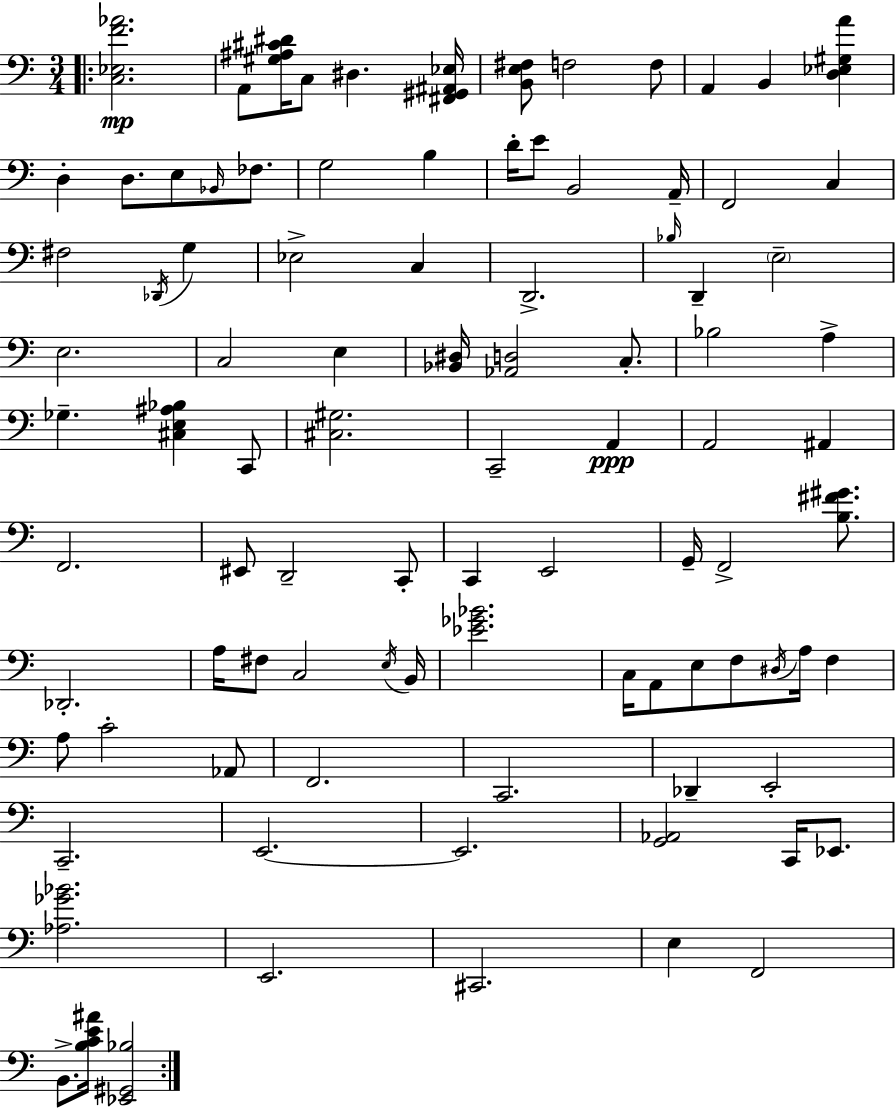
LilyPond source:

{
  \clef bass
  \numericTimeSignature
  \time 3/4
  \key c \major
  \repeat volta 2 { \bar ".|:" <c ees f' aes'>2.\mp | a,8 <gis ais cis' dis'>16 c8 dis4. <fis, gis, ais, ees>16 | <b, e fis>8 f2 f8 | a,4 b,4 <d ees gis a'>4 | \break d4-. d8. e8 \grace { bes,16 } fes8. | g2 b4 | d'16-. e'8 b,2 a,16-- | f,2 c4 | \break fis2 \acciaccatura { des,16 } g4 | ees2-> c4 | d,2.-> | \grace { bes16 } d,4-- \parenthesize e2-- | \break e2. | c2 e4 | <bes, dis>16 <aes, d>2 c8.-. | bes2 a4-> | \break ges4.-- <cis e ais bes>4 c,8 | <cis gis>2. | c,2-- a,4\ppp | a,2 ais,4 | \break f,2. | eis,8 d,2-- c,8-. | c,4 e,2 | g,16-- f,2-> <b fis' gis'>8. | \break des,2.-. | a16 fis8 c2 \acciaccatura { e16 } b,16 | <ees' ges' bes'>2. | c16 a,8 e8 f8 \acciaccatura { dis16 } a16 f4 | \break a8 c'2-. aes,8 | f,2. | c,2. | des,4-- e,2-. | \break c,2.-- | e,2.~ | e,2. | <g, aes,>2 c,16 ees,8. | \break <aes ges' bes'>2. | e,2. | cis,2. | e4 f,2 | \break b,8.-> <b c' e' ais'>16 <ees, gis, bes>2 | }
}